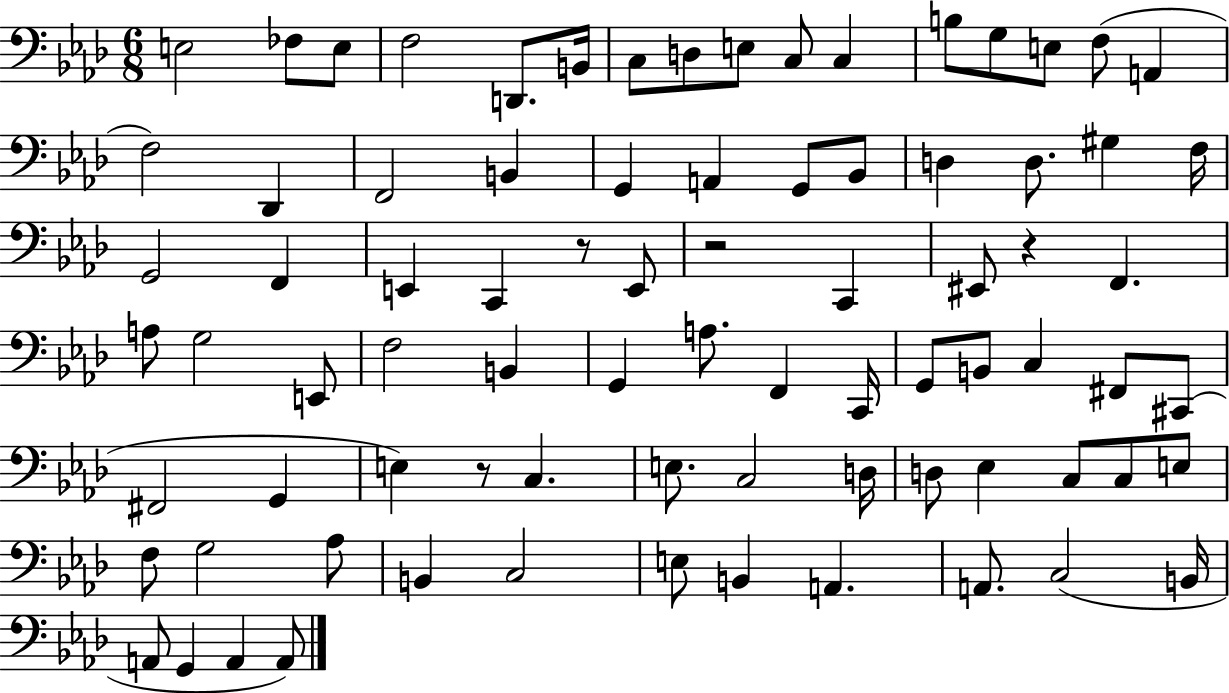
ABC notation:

X:1
T:
M:6/8
L:1/8
K:Ab clef=bass
=E,4 _F, =E, | F,4 =D,,3/2 =B,,/2 | C, =D, =E, C, C,2 | =B, G, =E, (F, =A,,2 |
F,4) D,,2 | F,,4 =B,,2 | G,,2 =A,,2 G,, B,, | =D,2 =D,3/2 ^G,2 F,/2 |
G,,4 F,,2 | =E,,2 C,,2 z =E,, | z4 C,,2 | ^E,, z2 F,,3 |
=A, G,4 =E,, | F,4 =B,,2 | G,,2 =A,3/2 F,,2 C,,/2 | G,, =B,, C,2 ^F,, (^C,, |
^F,,4 G,,2 | =E,2) z C,3 | =E,3/2 C,4 =D,/2 | =D, E,2 C, C, =E, |
F, G,4 A, | =B,,2 C,4 | =E, =B,,2 =A,,3 | =A,,3/2 (C,4 =B,,/2 |
=A,, G,,2 =A,,2 =A,,) |]